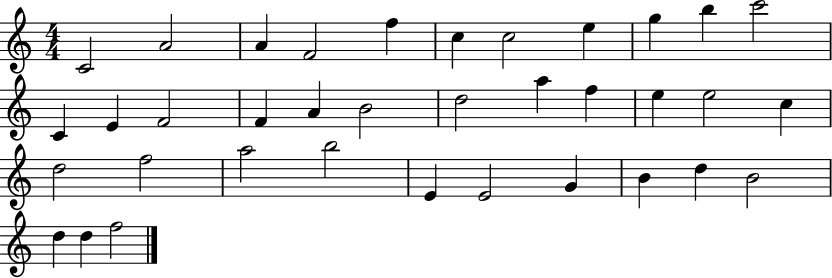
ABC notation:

X:1
T:
M:4/4
L:1/8
K:C
C4 A4 | A2 F4 f2 | c2 c4 e2 | g2 b2 c'4 |
C2 E2 F4 | F2 A2 B4 | d4 a2 f2 | e2 e4 c2 |
d4 f4 | a4 b4 | E2 E4 G2 | B2 d2 B4 |
d2 d2 f4 |]